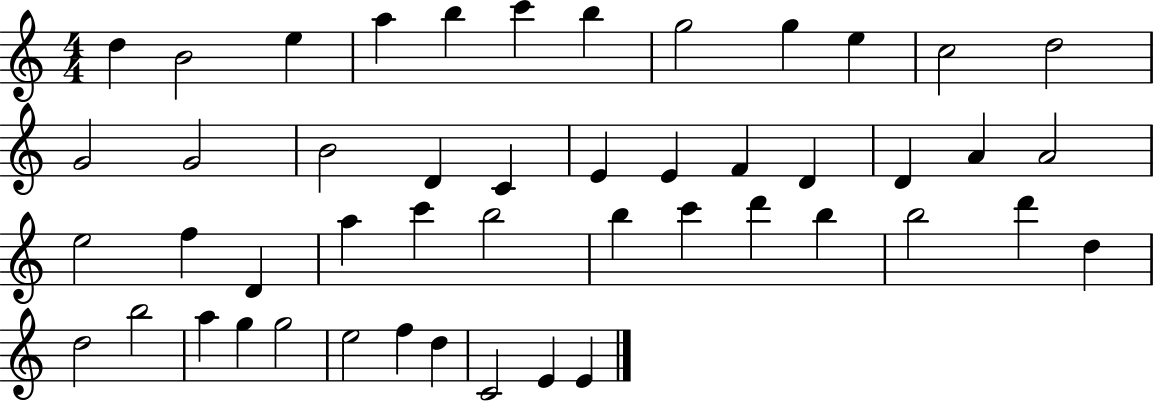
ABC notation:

X:1
T:
M:4/4
L:1/8
K:C
d2 B4 e2 | a2 b2 c'2 b2 | g4 g2 e2 | c4 d4 |
G4 G4 | B4 D2 C2 | E2 E2 F2 D2 | D2 A2 A4 |
e4 f2 D2 | a2 c'2 b4 | b2 c'2 d'2 b2 | b4 d'2 d2 |
d4 b4 | a2 g2 g4 | e4 f2 d2 | C4 E2 E2 |]